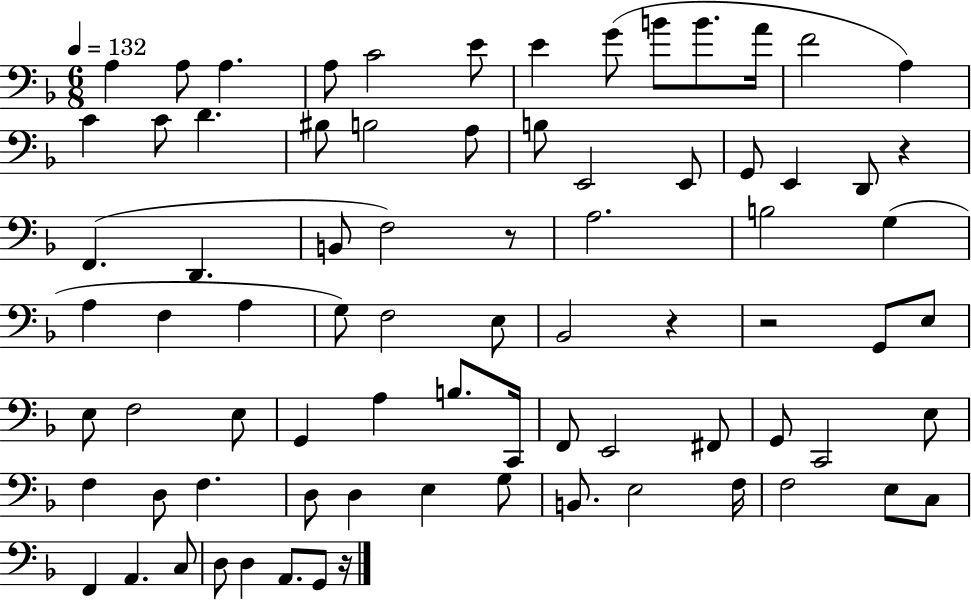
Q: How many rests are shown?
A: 5